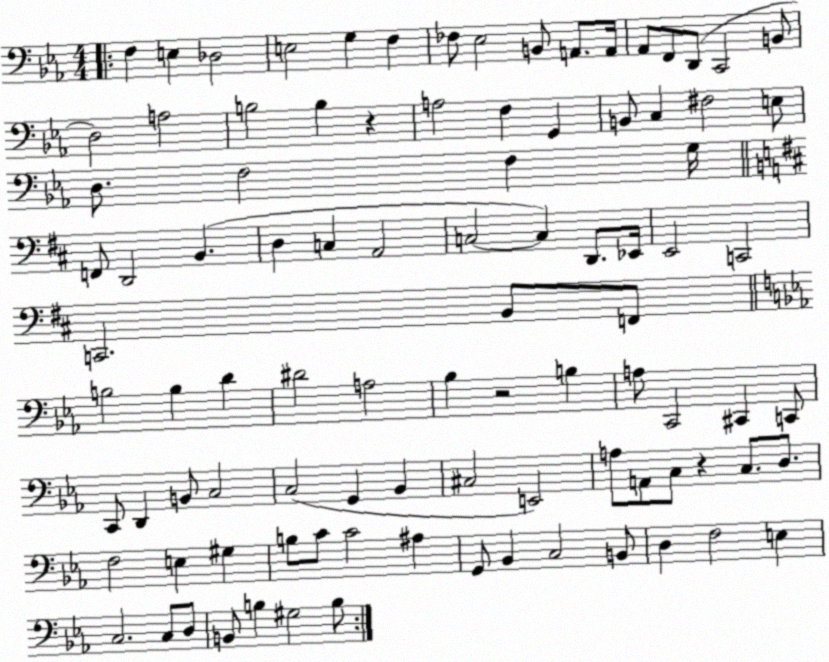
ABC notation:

X:1
T:
M:4/4
L:1/8
K:Eb clef=bass
|: F,2 =E,2 _D,4 | =E,4 G,2 F,2 | _F, E,4 =B,, =A,,3/2 =A,,/2 | A,, F,, (D,, C,,4 =B,, |
D,4) =A,4 | =B,4 =B,2 z2 | =A,4 F,2 G,,2 | =B,, C,2 ^F,4 =E, |
D,3/2 F,4 F,2 G,/2 ||
K:D clef=bass
=F,, D,,4 (B,,3 | D,2 =C,2 A,,4 | =C,4- =C,2) D,,3/2 _E,,/2 | E,,4 =C,,4 |
=C,,6 B,, =F,, ||
K:Eb clef=bass
=B,4 =B,2 D2 | ^D4 =A,4 | B,2 z4 =B,2 | =A, C,,4 ^C,,2 =C,, |
C,, D,,2 =B,, C,4 | (C,4 G,,2 B,,2 | ^C,4 =E,,4) | =A, =A,, C, z2 C,3/2 D,3/2 |
F,4 =E,2 ^G,2 | =B, C C4 ^A,2 | G,, B,,2 C,4 =B,, | D,2 F,4 =E,2 |
C,6 C, D, | =B,, =B,2 ^G,4 =B, :|